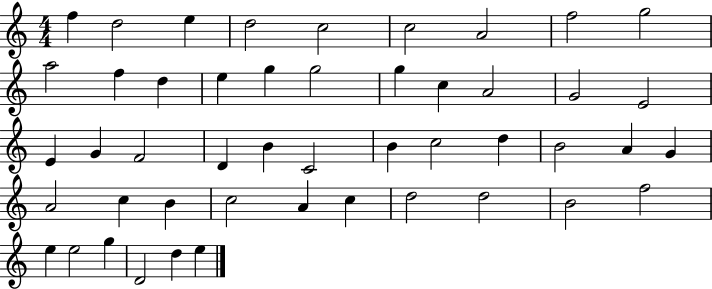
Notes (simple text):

F5/q D5/h E5/q D5/h C5/h C5/h A4/h F5/h G5/h A5/h F5/q D5/q E5/q G5/q G5/h G5/q C5/q A4/h G4/h E4/h E4/q G4/q F4/h D4/q B4/q C4/h B4/q C5/h D5/q B4/h A4/q G4/q A4/h C5/q B4/q C5/h A4/q C5/q D5/h D5/h B4/h F5/h E5/q E5/h G5/q D4/h D5/q E5/q